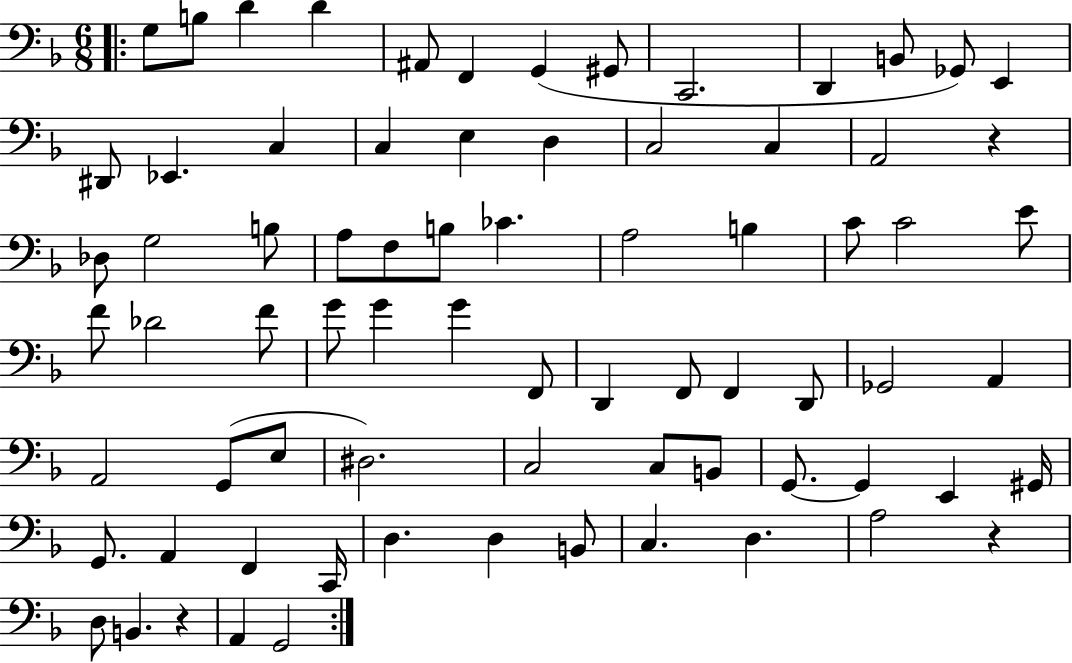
X:1
T:
M:6/8
L:1/8
K:F clef=bass
|: G, =B, D2 D2 | ^A,, F,,2 (G,,2 ^G,, | C,,6 | D,,2 =B,, _G,,) E,,2 |
^D,, _E,,3 C,2 | C,2 E,2 D,2 | C,4 C,2 | A,,4 z2 |
_D, G,4 =B, | A, F, =B, _C3 | A,4 =B,2 | C C4 E |
F _D4 F | G G2 G2 F,, | D,,2 F,, F,,2 D,, | _G,,4 A,,2 |
A,,4 (G,, E, | ^D,6) | C,4 C, =B,, | G,,3/2- G,,2 E,,2 ^G,,/2 |
G,,3/2 A,,2 F,,2 C,,/2 | D,3 D,2 =B,, | C,3 D,3 | A,4 z2 |
D, =B,,3 z2 | A,,2 G,,4 :|